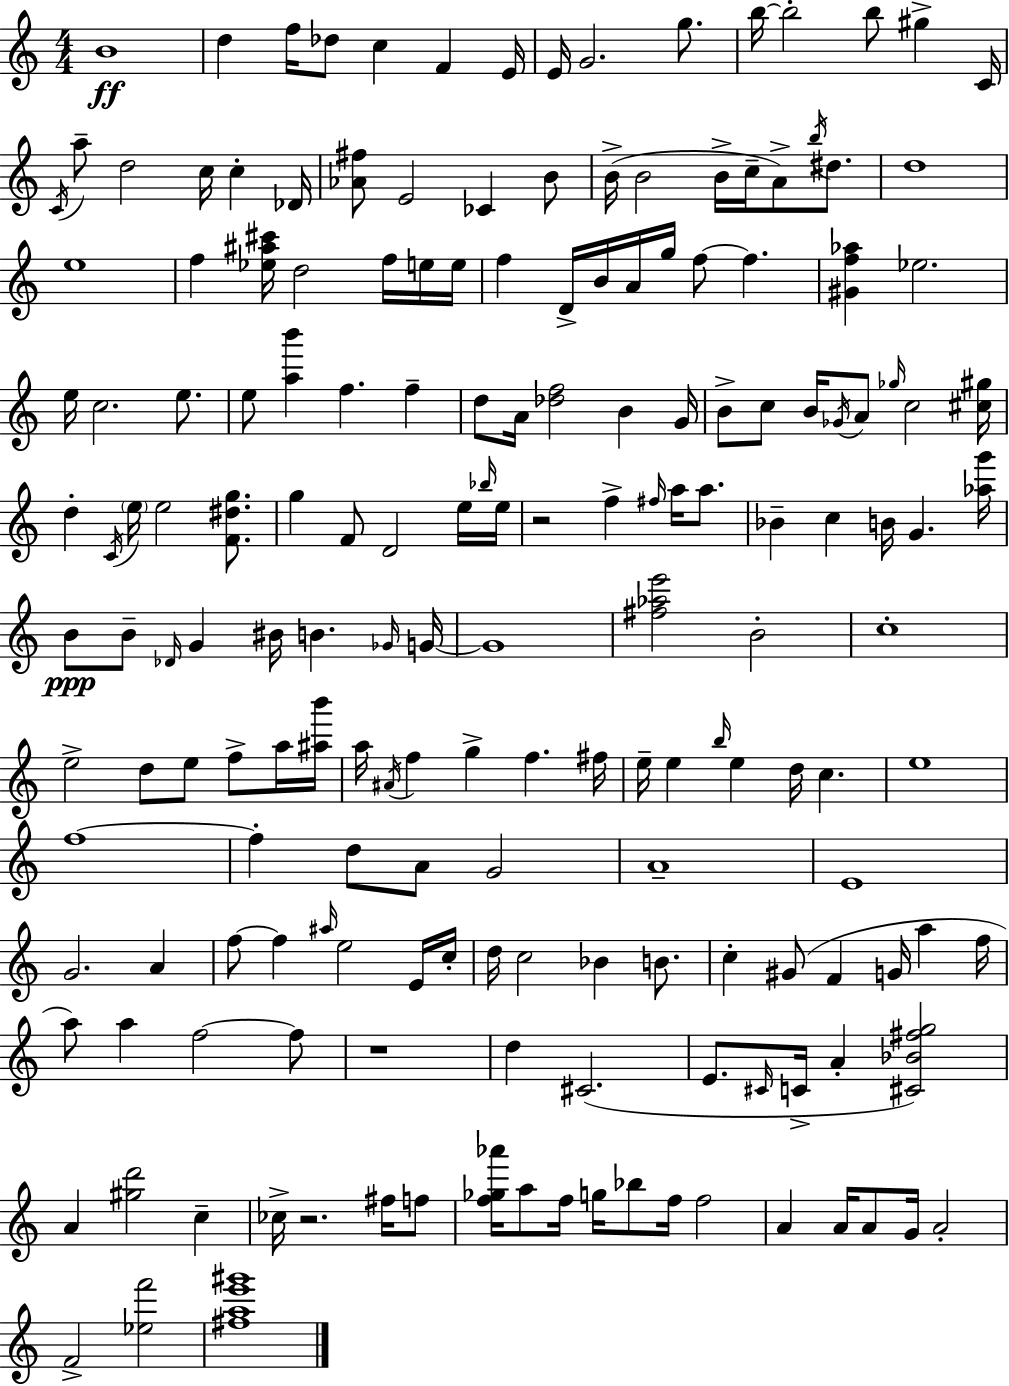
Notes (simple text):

B4/w D5/q F5/s Db5/e C5/q F4/q E4/s E4/s G4/h. G5/e. B5/s B5/h B5/e G#5/q C4/s {C4/s} A5/e D5/h C5/s C5/q Db4/s [Ab4,F#5]/e E4/h Cb4/q B4/e B4/s B4/h B4/s C5/s A4/e {B5/s} D#5/e. D5/w E5/w F5/q [Eb5,A#5,C#6]/s D5/h F5/s E5/s E5/s F5/q D4/s B4/s A4/s G5/s F5/e F5/q. [G#4,F5,Ab5]/q Eb5/h. E5/s C5/h. E5/e. E5/e [A5,B6]/q F5/q. F5/q D5/e A4/s [Db5,F5]/h B4/q G4/s B4/e C5/e B4/s {Gb4/s} A4/e {Gb5/s} C5/h [C#5,G#5]/s D5/q {C4/s} E5/s E5/h [F4,D#5,G5]/e. G5/q F4/e D4/h E5/s {Bb5/s} E5/s R/h F5/q {F#5/s} A5/s A5/e. Bb4/q C5/q B4/s G4/q. [Ab5,G6]/s B4/e B4/e {Db4/s} G4/q B#4/s B4/q. {Gb4/s} G4/s G4/w [F#5,Ab5,E6]/h B4/h C5/w E5/h D5/e E5/e F5/e A5/s [A#5,B6]/s A5/s {A#4/s} F5/q G5/q F5/q. F#5/s E5/s E5/q {B5/s} E5/q D5/s C5/q. E5/w F5/w F5/q D5/e A4/e G4/h A4/w E4/w G4/h. A4/q F5/e F5/q {A#5/s} E5/h E4/s C5/s D5/s C5/h Bb4/q B4/e. C5/q G#4/e F4/q G4/s A5/q F5/s A5/e A5/q F5/h F5/e R/w D5/q C#4/h. E4/e. {C#4/s} C4/s A4/q [C#4,Bb4,F#5,G5]/h A4/q [G#5,D6]/h C5/q Cb5/s R/h. F#5/s F5/e [F5,Gb5,Ab6]/s A5/e F5/s G5/s Bb5/e F5/s F5/h A4/q A4/s A4/e G4/s A4/h F4/h [Eb5,F6]/h [F#5,A5,E6,G#6]/w